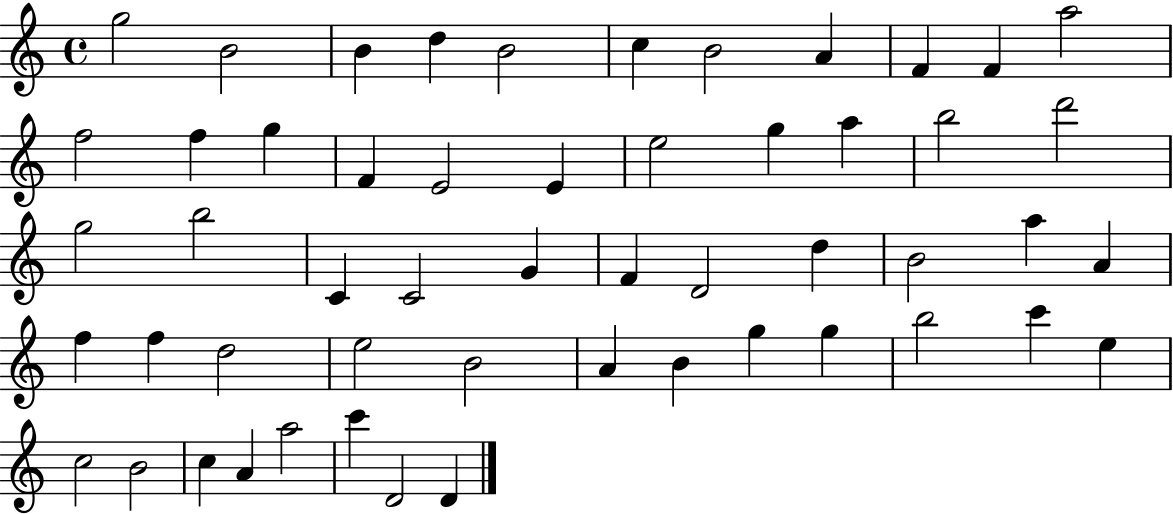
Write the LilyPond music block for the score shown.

{
  \clef treble
  \time 4/4
  \defaultTimeSignature
  \key c \major
  g''2 b'2 | b'4 d''4 b'2 | c''4 b'2 a'4 | f'4 f'4 a''2 | \break f''2 f''4 g''4 | f'4 e'2 e'4 | e''2 g''4 a''4 | b''2 d'''2 | \break g''2 b''2 | c'4 c'2 g'4 | f'4 d'2 d''4 | b'2 a''4 a'4 | \break f''4 f''4 d''2 | e''2 b'2 | a'4 b'4 g''4 g''4 | b''2 c'''4 e''4 | \break c''2 b'2 | c''4 a'4 a''2 | c'''4 d'2 d'4 | \bar "|."
}